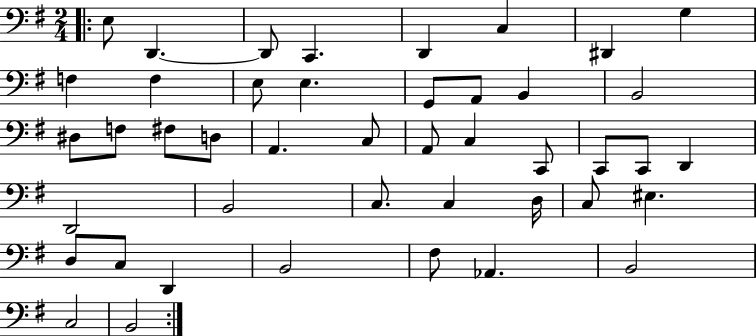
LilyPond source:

{
  \clef bass
  \numericTimeSignature
  \time 2/4
  \key g \major
  \repeat volta 2 { \bar ".|:" e8 d,4.~ | d,8 c,4. | d,4 c4 | dis,4 g4 | \break f4 f4 | e8 e4. | g,8 a,8 b,4 | b,2 | \break dis8 f8 fis8 d8 | a,4. c8 | a,8 c4 c,8 | c,8 c,8 d,4 | \break d,2 | b,2 | c8. c4 d16 | c8 eis4. | \break d8 c8 d,4 | b,2 | fis8 aes,4. | b,2 | \break c2 | b,2 | }
}